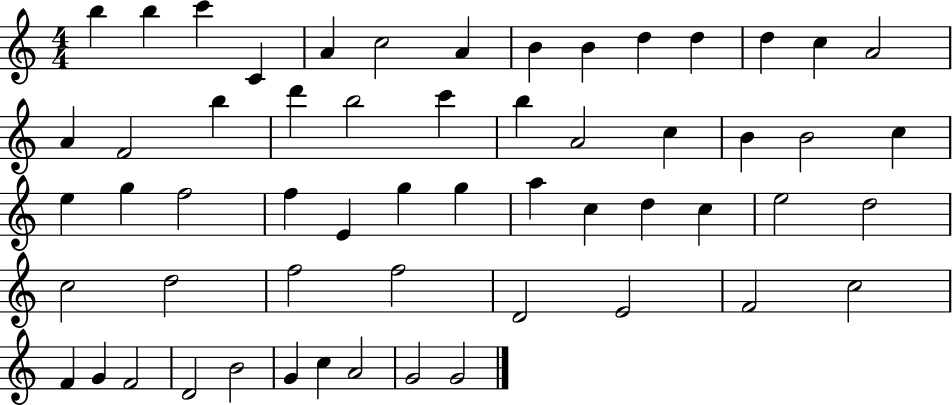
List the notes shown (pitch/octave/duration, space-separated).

B5/q B5/q C6/q C4/q A4/q C5/h A4/q B4/q B4/q D5/q D5/q D5/q C5/q A4/h A4/q F4/h B5/q D6/q B5/h C6/q B5/q A4/h C5/q B4/q B4/h C5/q E5/q G5/q F5/h F5/q E4/q G5/q G5/q A5/q C5/q D5/q C5/q E5/h D5/h C5/h D5/h F5/h F5/h D4/h E4/h F4/h C5/h F4/q G4/q F4/h D4/h B4/h G4/q C5/q A4/h G4/h G4/h